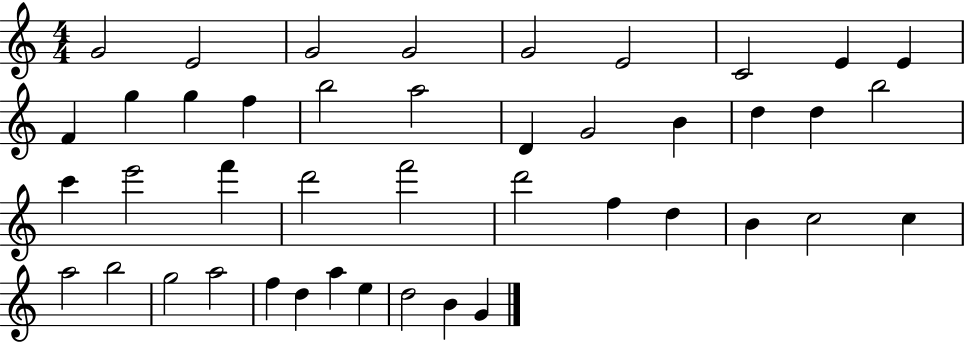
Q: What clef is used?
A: treble